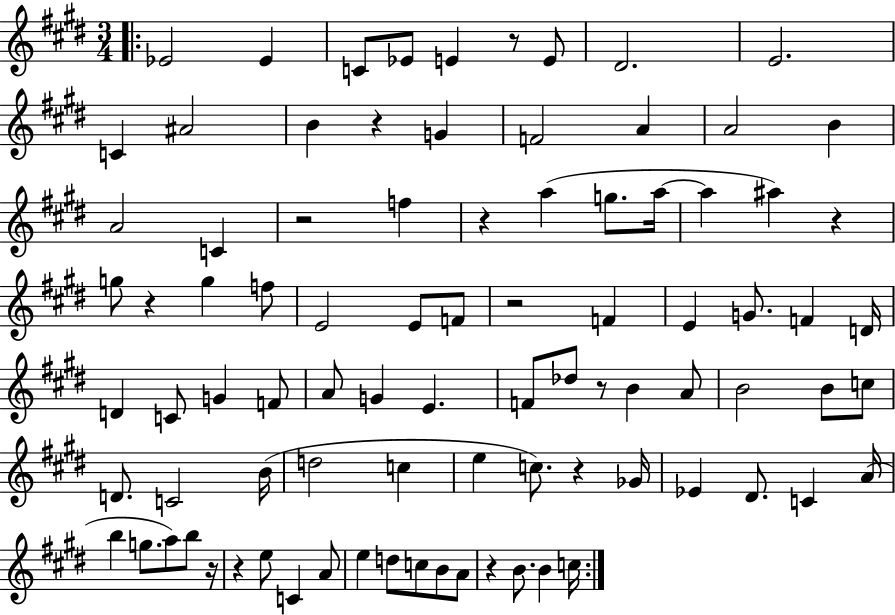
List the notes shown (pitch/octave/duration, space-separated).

Eb4/h Eb4/q C4/e Eb4/e E4/q R/e E4/e D#4/h. E4/h. C4/q A#4/h B4/q R/q G4/q F4/h A4/q A4/h B4/q A4/h C4/q R/h F5/q R/q A5/q G5/e. A5/s A5/q A#5/q R/q G5/e R/q G5/q F5/e E4/h E4/e F4/e R/h F4/q E4/q G4/e. F4/q D4/s D4/q C4/e G4/q F4/e A4/e G4/q E4/q. F4/e Db5/e R/e B4/q A4/e B4/h B4/e C5/e D4/e. C4/h B4/s D5/h C5/q E5/q C5/e. R/q Gb4/s Eb4/q D#4/e. C4/q A4/s B5/q G5/e. A5/e B5/e R/s R/q E5/e C4/q A4/e E5/q D5/e C5/e B4/e A4/e R/q B4/e. B4/q C5/s